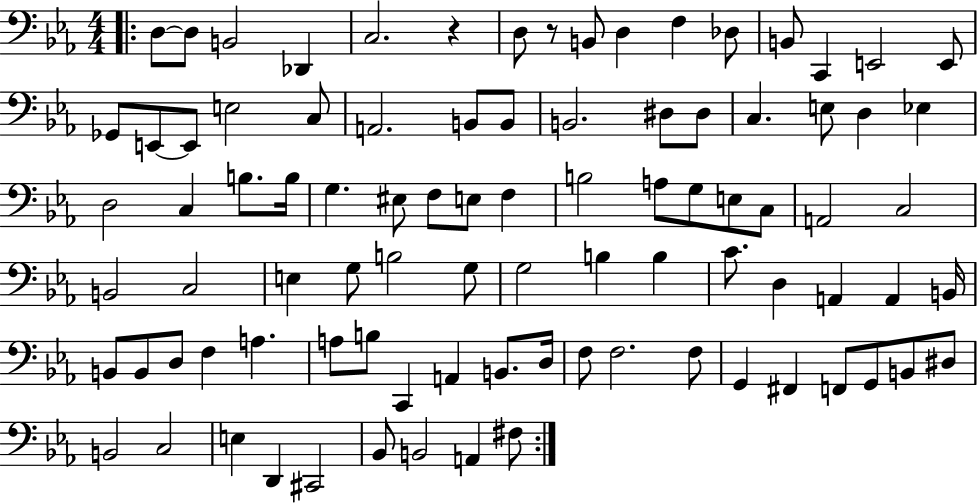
{
  \clef bass
  \numericTimeSignature
  \time 4/4
  \key ees \major
  \repeat volta 2 { \bar ".|:" d8~ d8 b,2 des,4 | c2. r4 | d8 r8 b,8 d4 f4 des8 | b,8 c,4 e,2 e,8 | \break ges,8 e,8~ e,8 e2 c8 | a,2. b,8 b,8 | b,2. dis8 dis8 | c4. e8 d4 ees4 | \break d2 c4 b8. b16 | g4. eis8 f8 e8 f4 | b2 a8 g8 e8 c8 | a,2 c2 | \break b,2 c2 | e4 g8 b2 g8 | g2 b4 b4 | c'8. d4 a,4 a,4 b,16 | \break b,8 b,8 d8 f4 a4. | a8 b8 c,4 a,4 b,8. d16 | f8 f2. f8 | g,4 fis,4 f,8 g,8 b,8 dis8 | \break b,2 c2 | e4 d,4 cis,2 | bes,8 b,2 a,4 fis8 | }
}